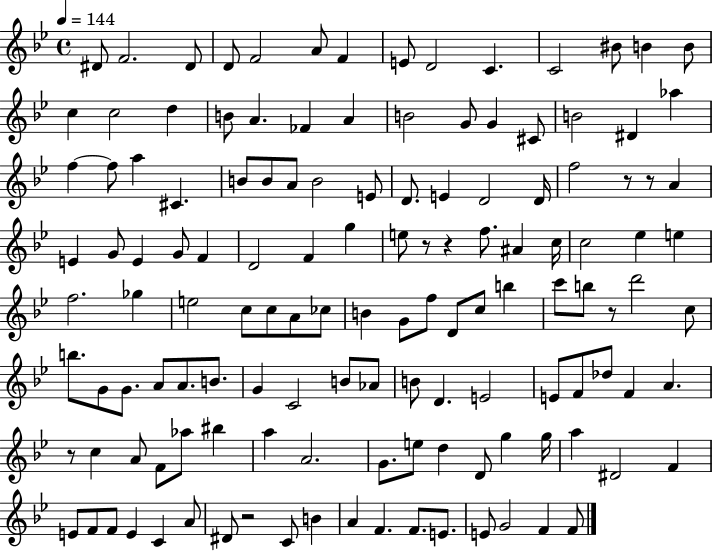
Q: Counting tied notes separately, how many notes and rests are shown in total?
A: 133